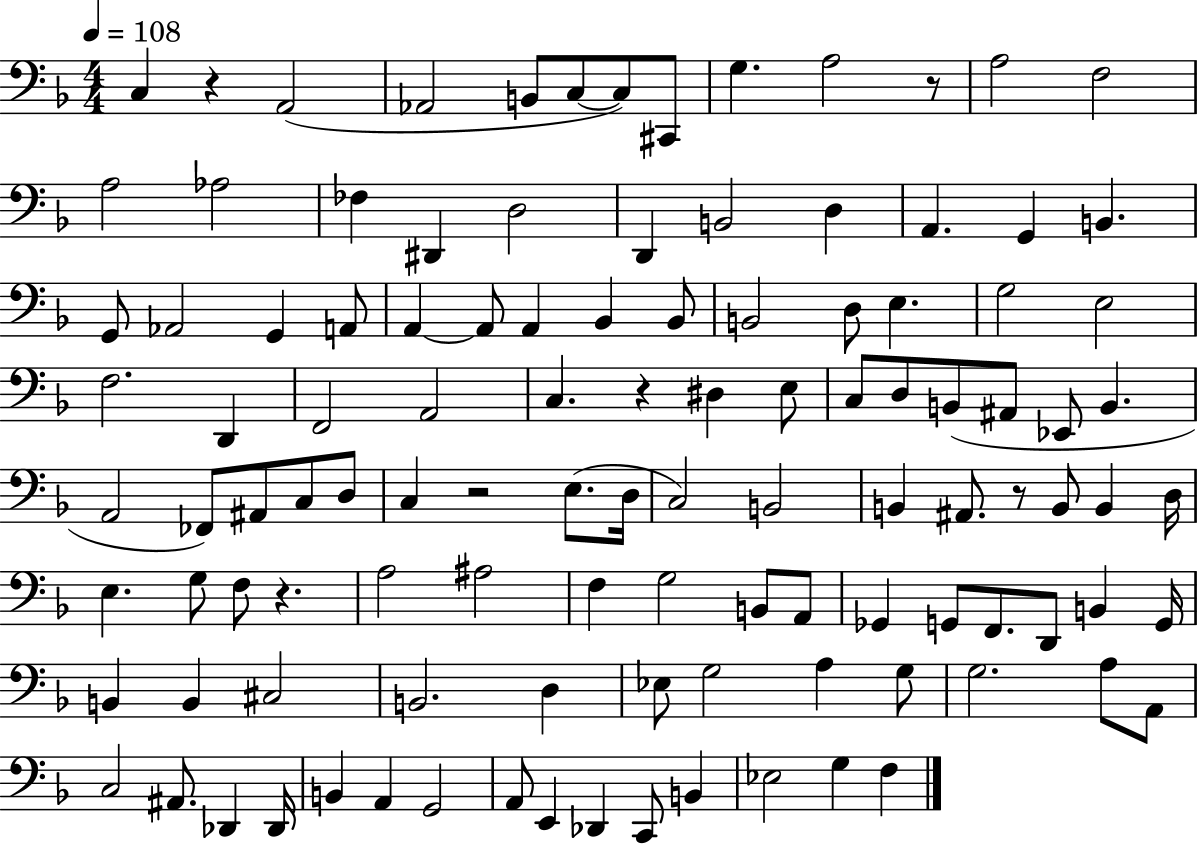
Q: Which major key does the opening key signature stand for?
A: F major